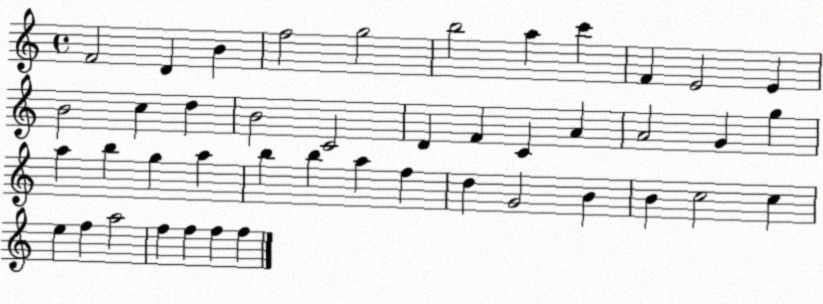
X:1
T:
M:C
L:1/8
K:C
F4 D2 B2 | f4 g4 | b4 a2 c'2 | F2 E4 E2 |
B4 c2 d2 | B4 C4 | D2 F2 C2 A2 | A4 G2 g2 |
a2 b2 g2 a2 | b2 b2 a2 f2 | d2 G4 B2 | B2 c4 c2 |
e2 f2 a4 | f2 f2 f2 f2 |]